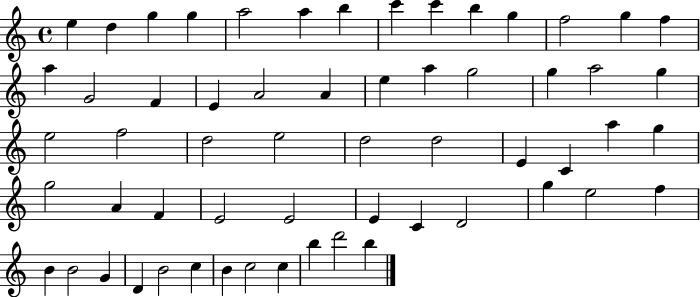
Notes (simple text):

E5/q D5/q G5/q G5/q A5/h A5/q B5/q C6/q C6/q B5/q G5/q F5/h G5/q F5/q A5/q G4/h F4/q E4/q A4/h A4/q E5/q A5/q G5/h G5/q A5/h G5/q E5/h F5/h D5/h E5/h D5/h D5/h E4/q C4/q A5/q G5/q G5/h A4/q F4/q E4/h E4/h E4/q C4/q D4/h G5/q E5/h F5/q B4/q B4/h G4/q D4/q B4/h C5/q B4/q C5/h C5/q B5/q D6/h B5/q